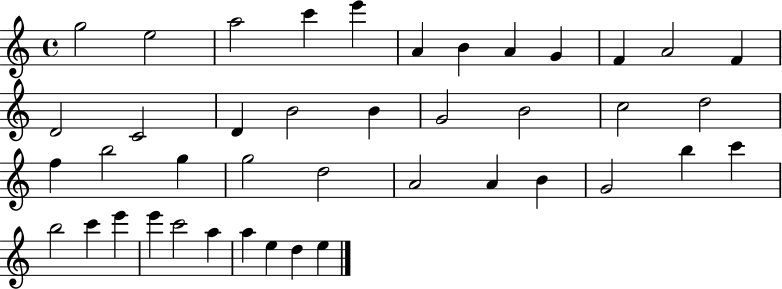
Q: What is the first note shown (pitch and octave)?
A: G5